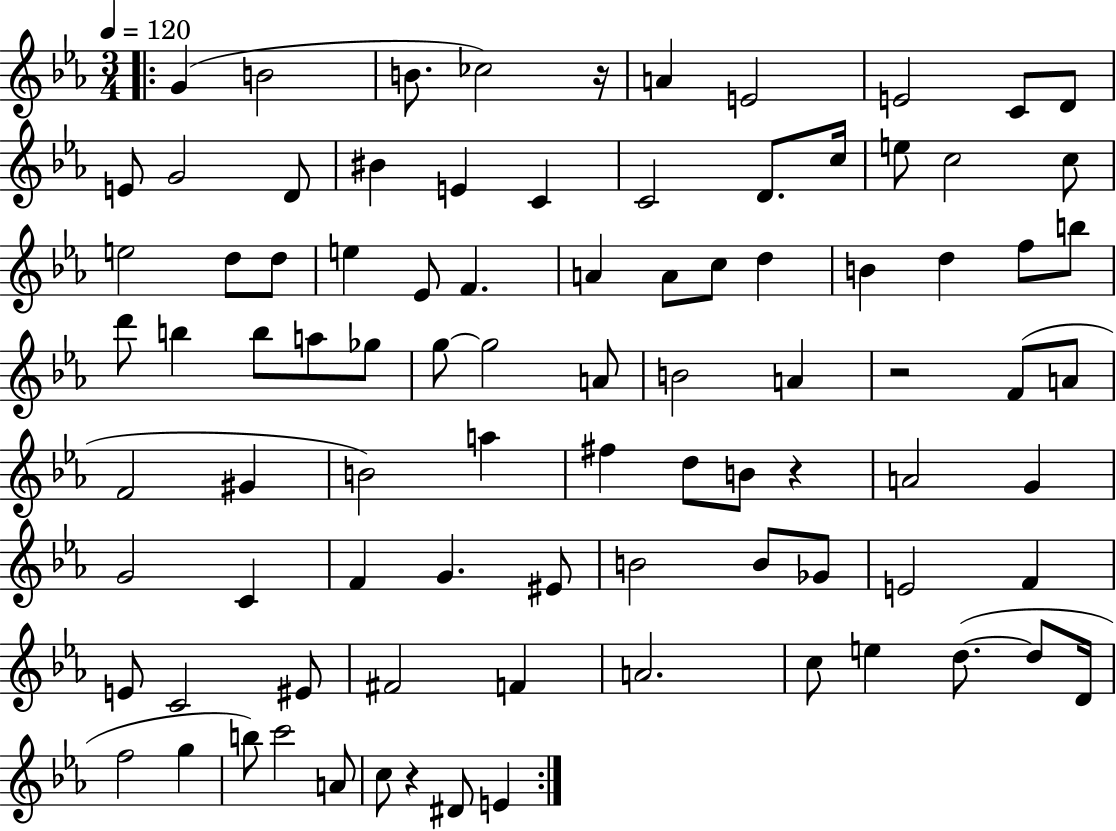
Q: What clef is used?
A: treble